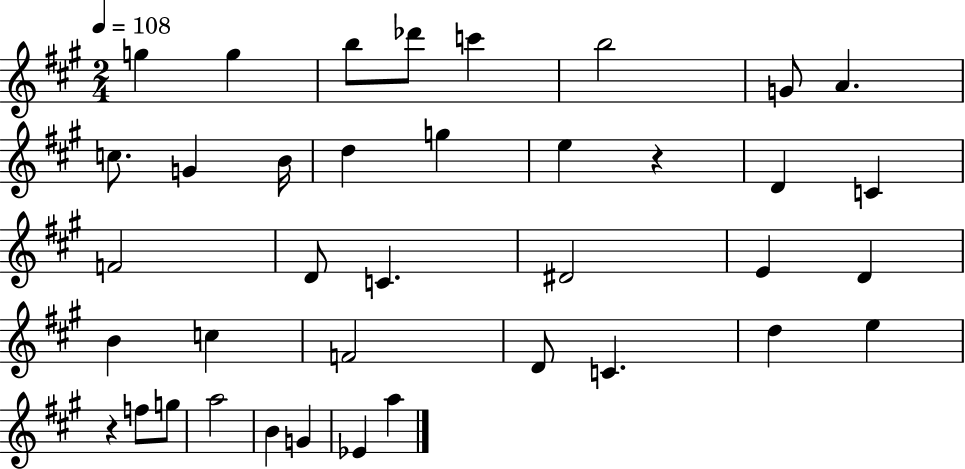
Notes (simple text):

G5/q G5/q B5/e Db6/e C6/q B5/h G4/e A4/q. C5/e. G4/q B4/s D5/q G5/q E5/q R/q D4/q C4/q F4/h D4/e C4/q. D#4/h E4/q D4/q B4/q C5/q F4/h D4/e C4/q. D5/q E5/q R/q F5/e G5/e A5/h B4/q G4/q Eb4/q A5/q